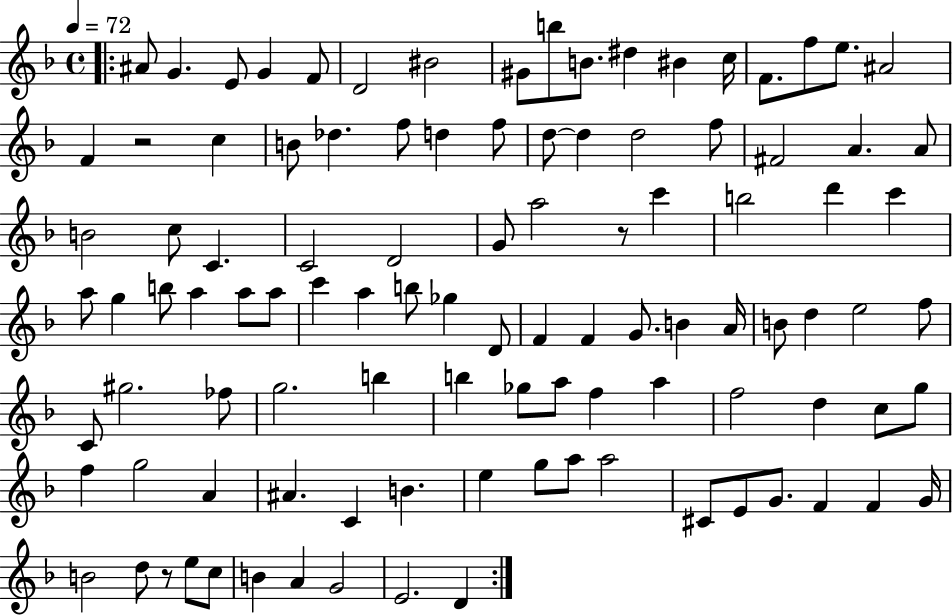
X:1
T:
M:C
L:1/8
Q:1/4=72
K:F
|: ^A G3 E G2 F | D4 ^B4 | ^G =b =B3/2 ^d2 ^B2 c/2 | F3/2 f e3/2 ^A4 |
F2 z4 c2 | =B _d3 f =d2 f | d- d2 d4 f | ^F4 A3 A |
=B4 c C3 | C4 D4 | G a4 z c'2 | =b4 d'2 c'2 |
a g2 =b a2 a a | c'2 a2 =b _g2 D | F2 F2 G3/2 =B2 A/2 | =B d2 e4 f |
C ^g6 _f | g6 =b2 | =b2 _g a f2 a2 | f4 d2 c g |
f2 g4 A2 | ^A3 C2 =B3 | e2 g a a4 | ^C E G3/2 F2 F2 G/2 |
=B4 d z e c | =B2 A2 G4 | E6 D2 :|